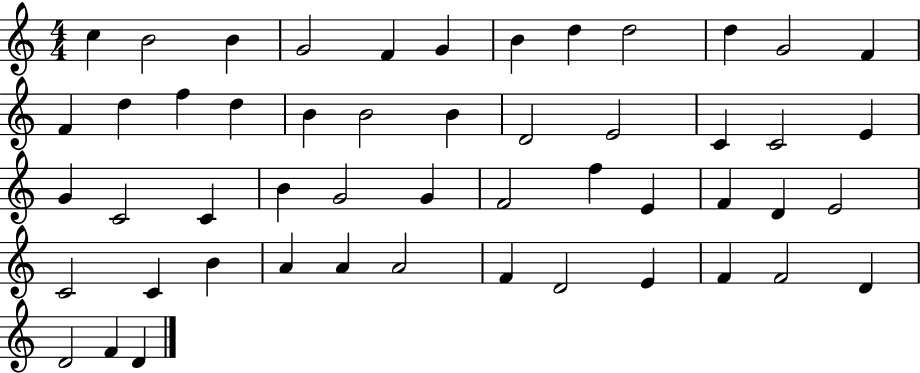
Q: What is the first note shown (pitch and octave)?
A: C5